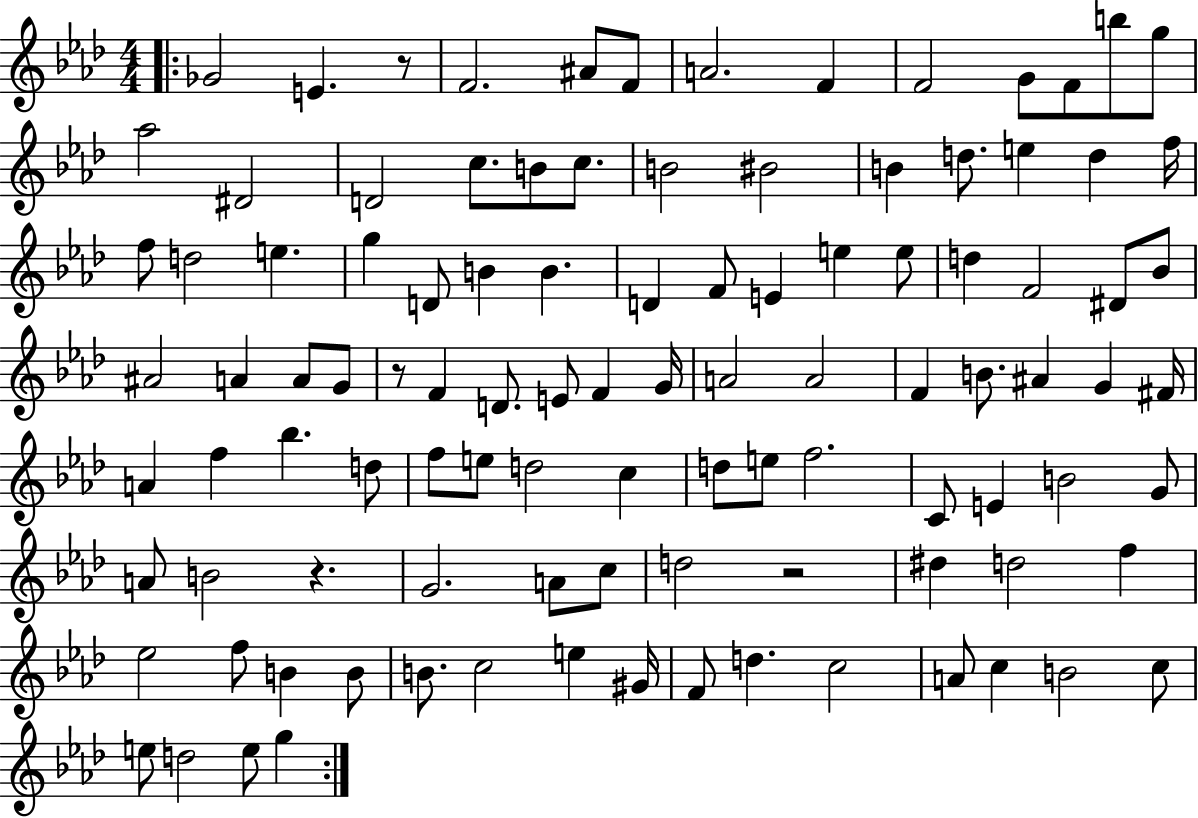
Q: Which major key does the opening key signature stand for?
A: Ab major